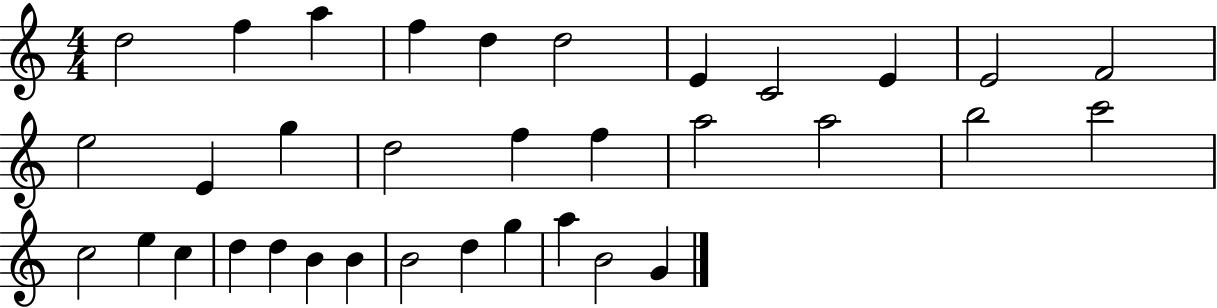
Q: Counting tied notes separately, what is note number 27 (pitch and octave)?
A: B4